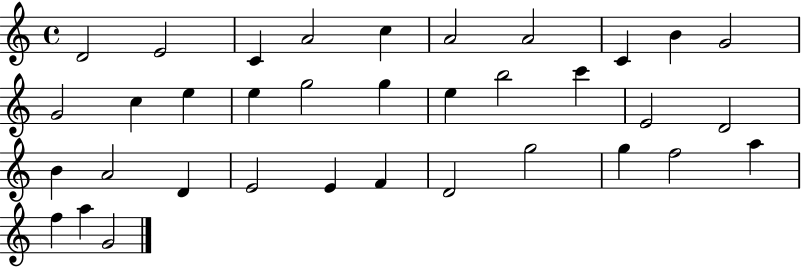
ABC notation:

X:1
T:
M:C
L:1/8
K:C
D4 E4 | C2 A4 c2 | A4 A4 | C2 B2 G4 |
G4 c2 e2 | e2 g4 g2 | e2 b4 c'2 | E4 D4 |
B2 A4 D2 | E4 E2 F2 | D4 g4 | g2 f4 a2 |
f2 a2 G4 |]